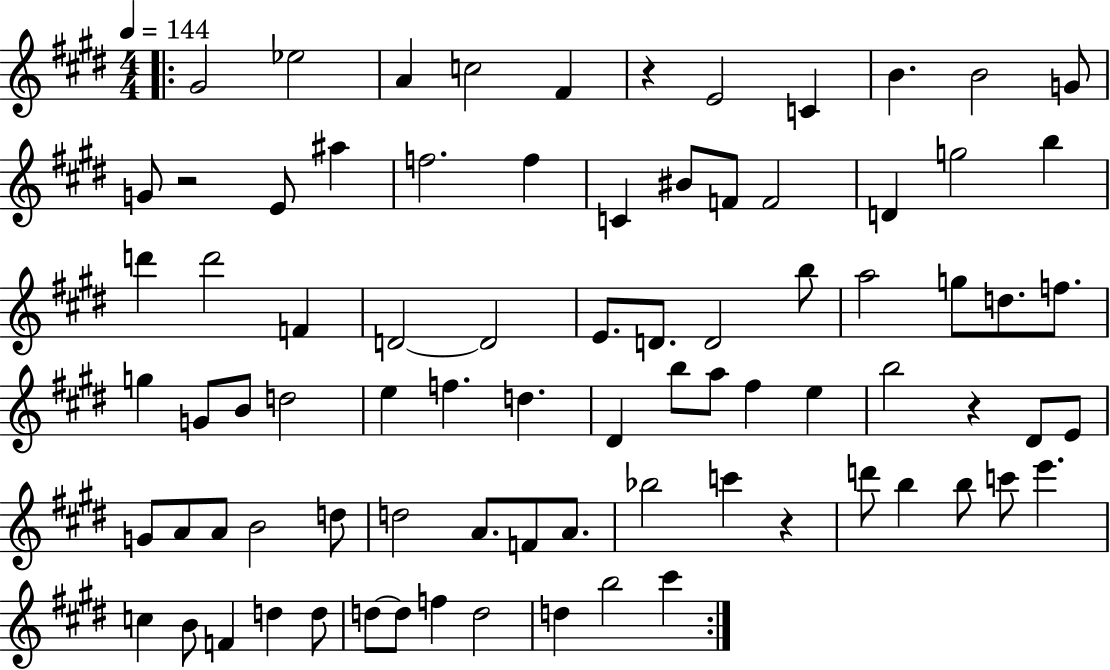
G#4/h Eb5/h A4/q C5/h F#4/q R/q E4/h C4/q B4/q. B4/h G4/e G4/e R/h E4/e A#5/q F5/h. F5/q C4/q B#4/e F4/e F4/h D4/q G5/h B5/q D6/q D6/h F4/q D4/h D4/h E4/e. D4/e. D4/h B5/e A5/h G5/e D5/e. F5/e. G5/q G4/e B4/e D5/h E5/q F5/q. D5/q. D#4/q B5/e A5/e F#5/q E5/q B5/h R/q D#4/e E4/e G4/e A4/e A4/e B4/h D5/e D5/h A4/e. F4/e A4/e. Bb5/h C6/q R/q D6/e B5/q B5/e C6/e E6/q. C5/q B4/e F4/q D5/q D5/e D5/e D5/e F5/q D5/h D5/q B5/h C#6/q